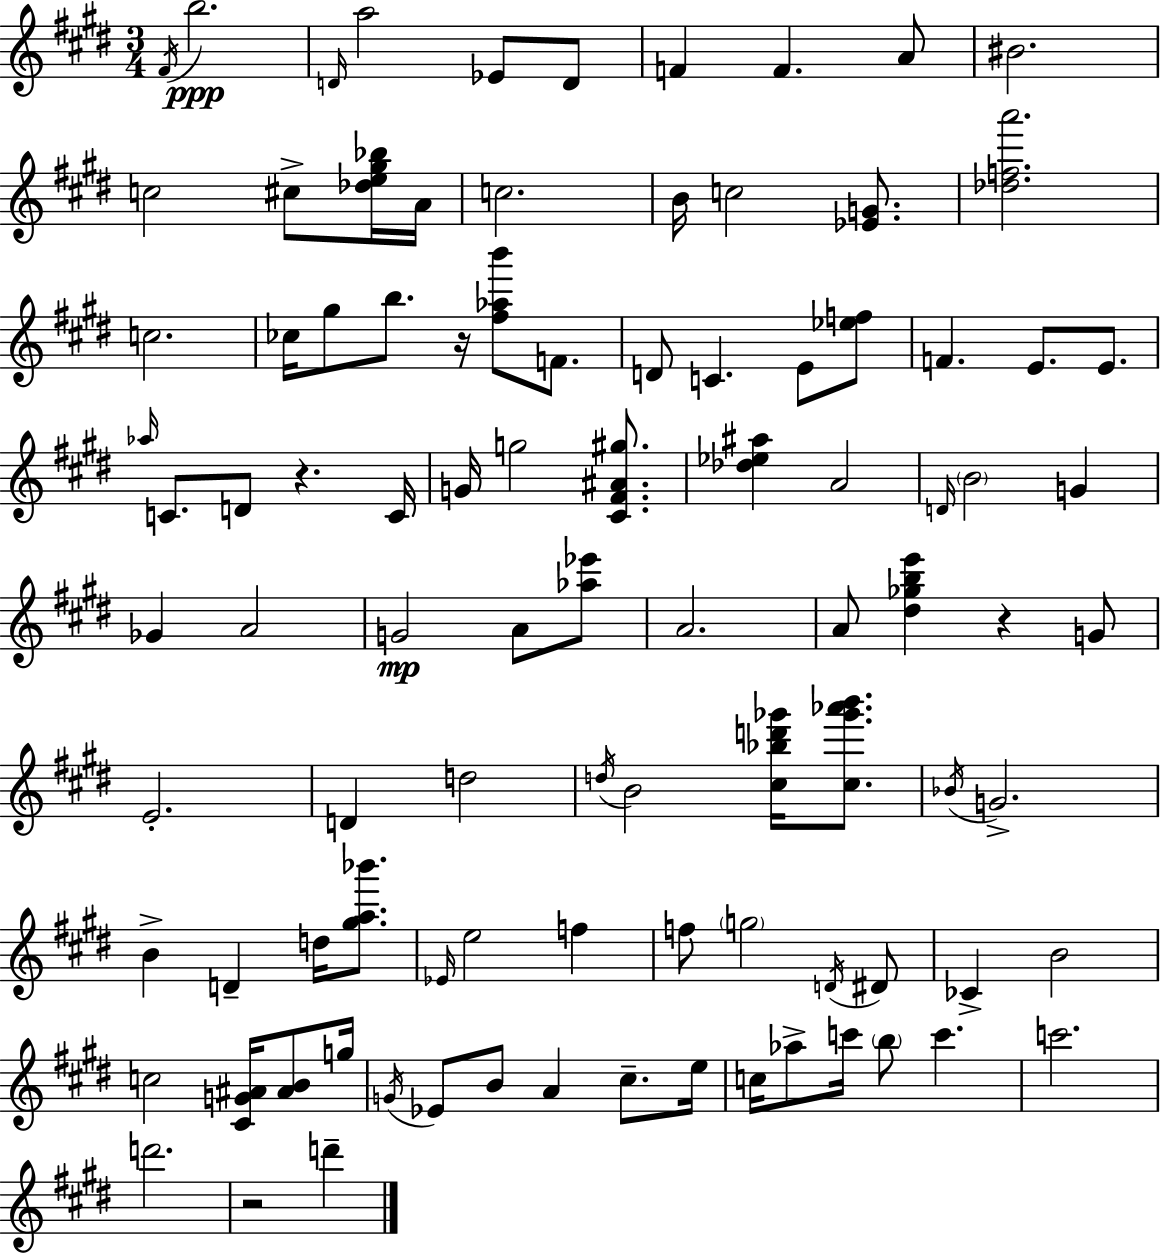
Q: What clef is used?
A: treble